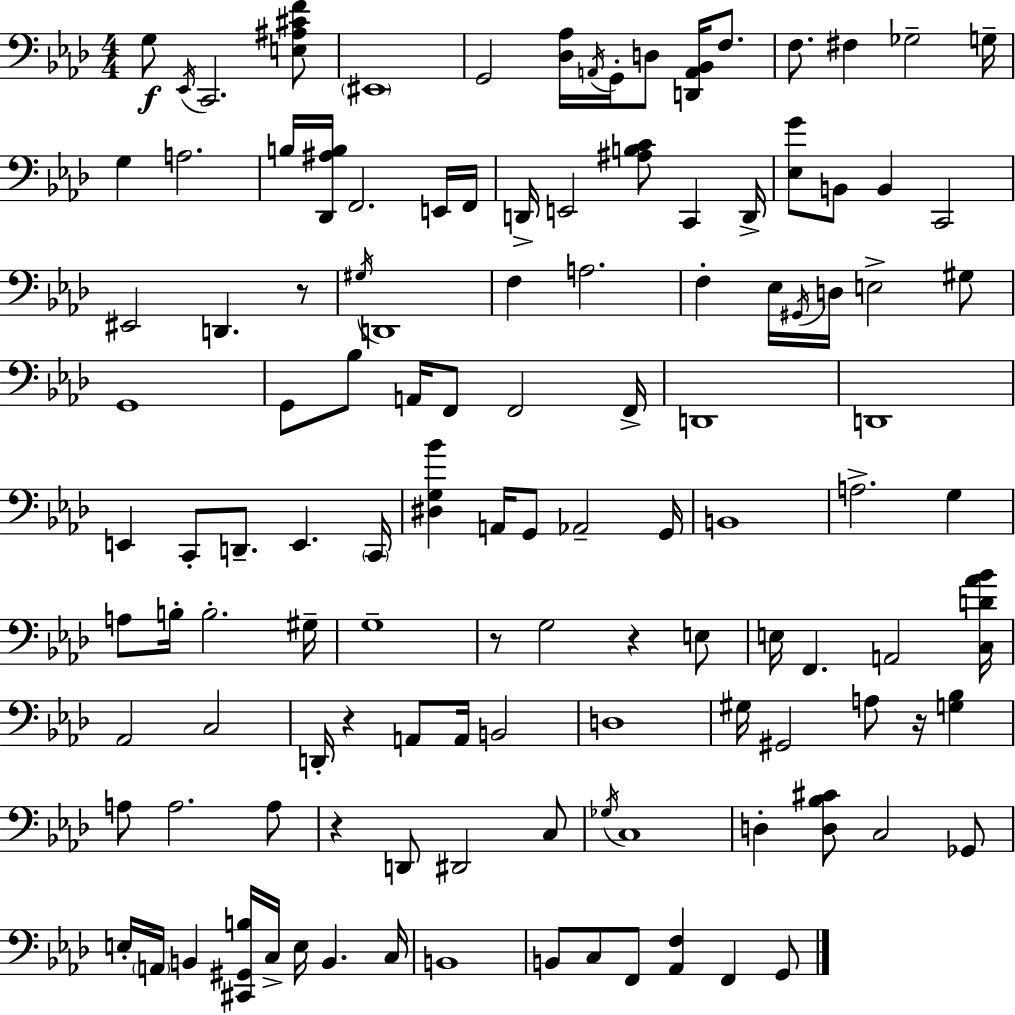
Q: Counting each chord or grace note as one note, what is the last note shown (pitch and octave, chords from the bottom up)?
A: G2